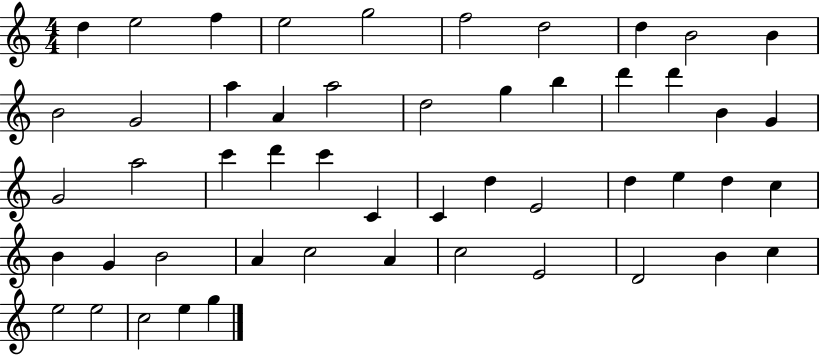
{
  \clef treble
  \numericTimeSignature
  \time 4/4
  \key c \major
  d''4 e''2 f''4 | e''2 g''2 | f''2 d''2 | d''4 b'2 b'4 | \break b'2 g'2 | a''4 a'4 a''2 | d''2 g''4 b''4 | d'''4 d'''4 b'4 g'4 | \break g'2 a''2 | c'''4 d'''4 c'''4 c'4 | c'4 d''4 e'2 | d''4 e''4 d''4 c''4 | \break b'4 g'4 b'2 | a'4 c''2 a'4 | c''2 e'2 | d'2 b'4 c''4 | \break e''2 e''2 | c''2 e''4 g''4 | \bar "|."
}